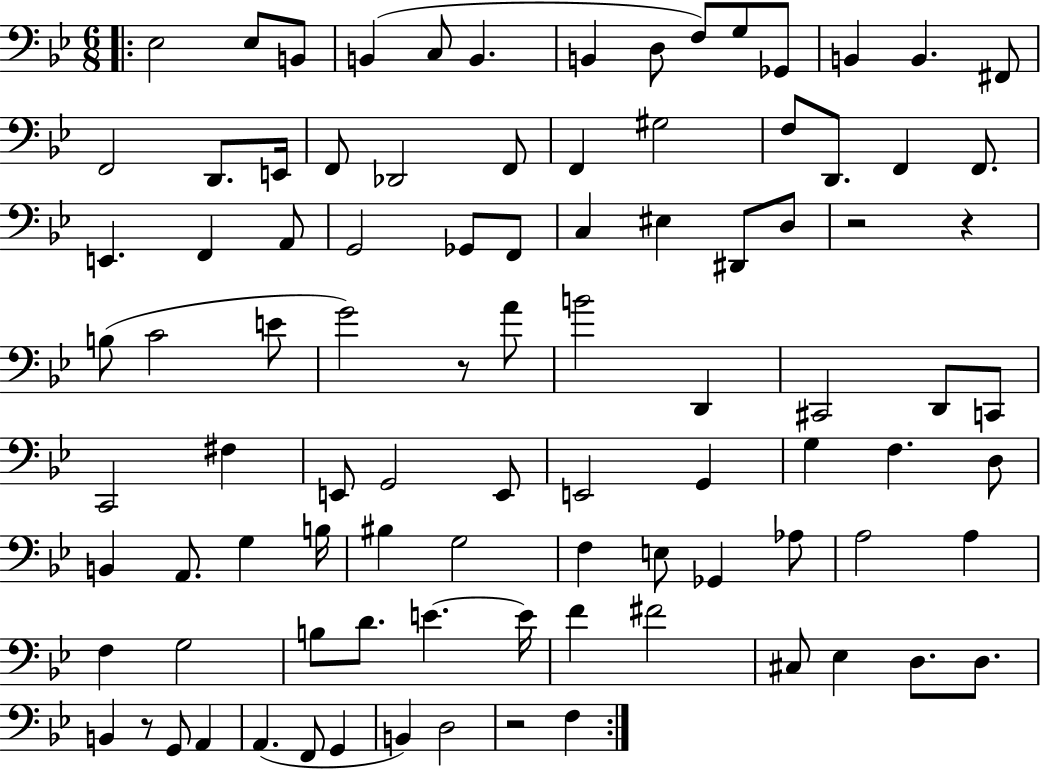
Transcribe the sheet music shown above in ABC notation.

X:1
T:
M:6/8
L:1/8
K:Bb clef=bass
|: E,4 E, =B,, | (=B,,2 C, =B,,3 | =B,,2 D, F,) G, _G,, | =B,,2 =B,,3 ^F,, |
F,,4 D,,3/2 =E,,/2 | F,, _D,,4 F,, | F,,2 ^G,4 | F, D,,3/2 F,,2 F,,3/2 |
=E,,3 F,,2 A,, | G,,4 _G,, F,, | C,2 ^E,2 ^D,, =D, | z4 z2 |
(=B, C4 =E | G4) z A | =B4 D,,2 | ^C,,4 D,, =C,, |
C,,4 ^F,2 | =E,, G,,4 =E,, | =E,,4 G,,2 | G,2 F,3 D, |
=B,,2 A,,3/2 G,2 =B,/2 | ^B,2 G,4 | F,2 =E, _G,,2 _A, | A,4 A,2 |
F,2 G,4 | =B, D3/2 =E3- =E/2 | F2 ^F4 | ^C, E,2 D,3/2 D,3/2 |
=B,,2 z G,, A,,2 | (A,,3 F,, G,,2 | =B,,2) D,4 | z4 F,2 :|